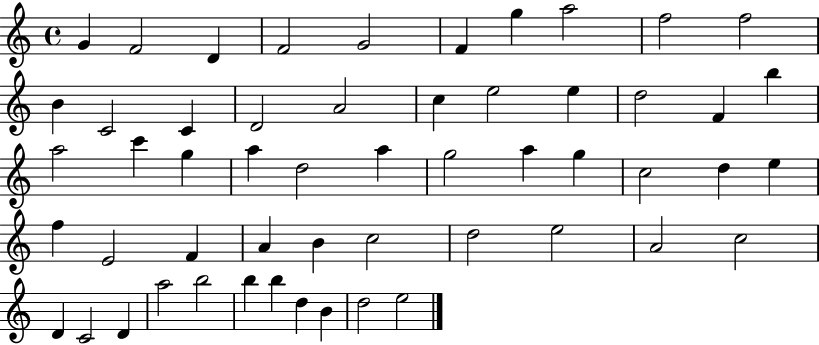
{
  \clef treble
  \time 4/4
  \defaultTimeSignature
  \key c \major
  g'4 f'2 d'4 | f'2 g'2 | f'4 g''4 a''2 | f''2 f''2 | \break b'4 c'2 c'4 | d'2 a'2 | c''4 e''2 e''4 | d''2 f'4 b''4 | \break a''2 c'''4 g''4 | a''4 d''2 a''4 | g''2 a''4 g''4 | c''2 d''4 e''4 | \break f''4 e'2 f'4 | a'4 b'4 c''2 | d''2 e''2 | a'2 c''2 | \break d'4 c'2 d'4 | a''2 b''2 | b''4 b''4 d''4 b'4 | d''2 e''2 | \break \bar "|."
}